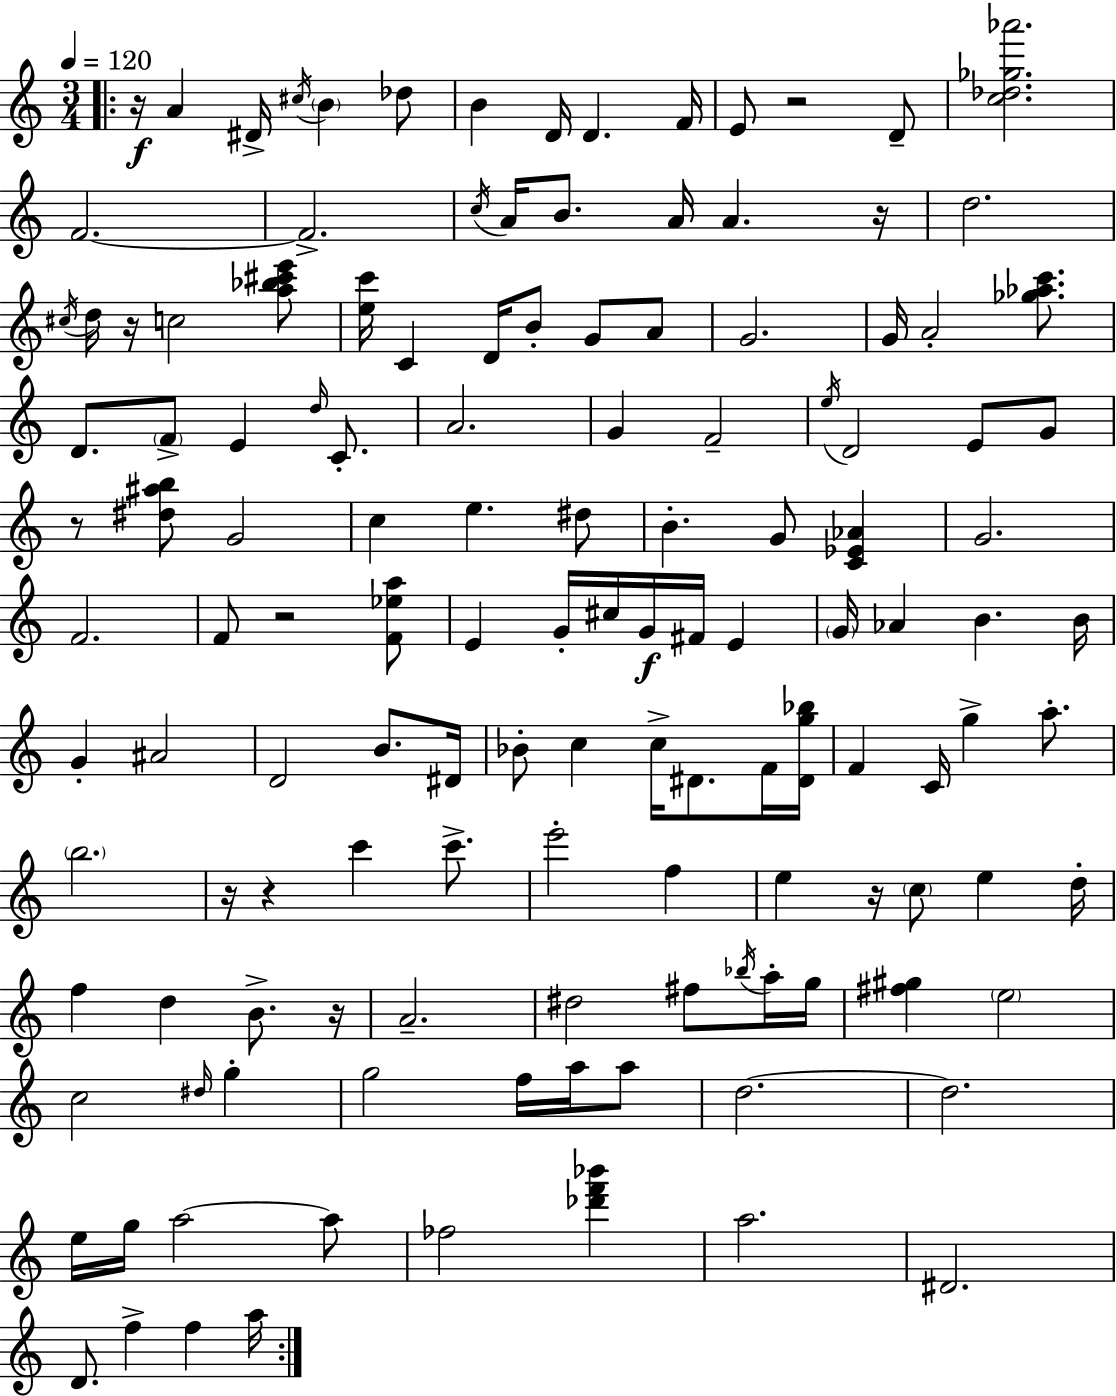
X:1
T:
M:3/4
L:1/8
Q:1/4=120
K:Am
|: !f!z/2 A2 !accent!^D/2 {/^c/2} B2 _d | B2 D/2 D3 F/2 | E z4 !tenuto!D | [c_d_g_a']6 |
F6- | !accent!F6 | {/c/2} A/2 B3/2 A/2 A3 z/2 | d6 |
{/^c/2} d/2 z/2 =c4 [a_b^c'e'] | [ec']/2 C2 D/2 .B G A | G6 | G/2 .A4 [_g_ac']3/2 |
D3/2 !accent!F E2 {d/2} .C3/2 | A6 | G2 !tenuto!F4 | {/e/2} D4 E G |
z [^d^ab] G4 | c2 e3 ^d | .B3 G [C_E_A]2 | G6 |
F6 | F z4 [F_ea] | E2 .G/2 ^c/2 !f!G/2 ^F/2 E2 | G/2 _A2 B3 B/2 |
.G2 ^A4 | D4 B3/2 ^D/2 | ._B c2 !accent!c/2 ^D3/2 F/2 [^Dg_b]/2 | F2 C/2 !accent!g2 .a3/2 |
b6 | z/2 z2 c'2 !accent!c'3/2 | .e'4 f2 | e2 z/2 c e2 .d/2 |
f2 d2 !accent!B3/2 z/2 | !tenuto!A6 | ^d4 ^f {/_b/2} .a/2 g/2 | [^f^g]2 e4 |
c4 {^d/2} .g2 | g4 f/2 a/2 a | d6- | d6 |
e/2 g/2 a4- a | _f4 [_d'=f'_b']2 | a6 | ^D6 |
D3/2 !accent!f2 f2 a/2 :|